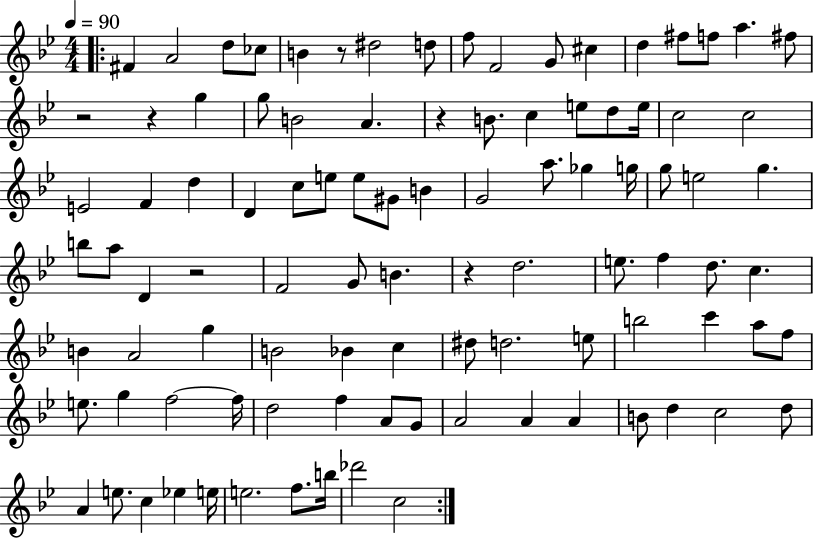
{
  \clef treble
  \numericTimeSignature
  \time 4/4
  \key bes \major
  \tempo 4 = 90
  \repeat volta 2 { \bar ".|:" fis'4 a'2 d''8 ces''8 | b'4 r8 dis''2 d''8 | f''8 f'2 g'8 cis''4 | d''4 fis''8 f''8 a''4. fis''8 | \break r2 r4 g''4 | g''8 b'2 a'4. | r4 b'8. c''4 e''8 d''8 e''16 | c''2 c''2 | \break e'2 f'4 d''4 | d'4 c''8 e''8 e''8 gis'8 b'4 | g'2 a''8. ges''4 g''16 | g''8 e''2 g''4. | \break b''8 a''8 d'4 r2 | f'2 g'8 b'4. | r4 d''2. | e''8. f''4 d''8. c''4. | \break b'4 a'2 g''4 | b'2 bes'4 c''4 | dis''8 d''2. e''8 | b''2 c'''4 a''8 f''8 | \break e''8. g''4 f''2~ f''16 | d''2 f''4 a'8 g'8 | a'2 a'4 a'4 | b'8 d''4 c''2 d''8 | \break a'4 e''8. c''4 ees''4 e''16 | e''2. f''8. b''16 | des'''2 c''2 | }
}